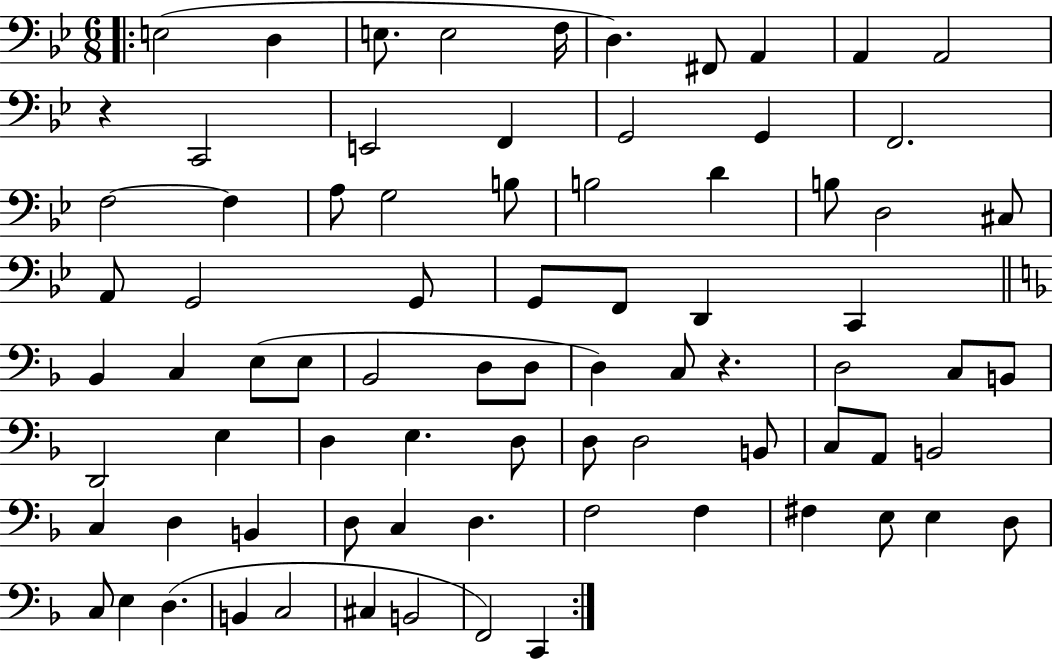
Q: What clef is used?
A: bass